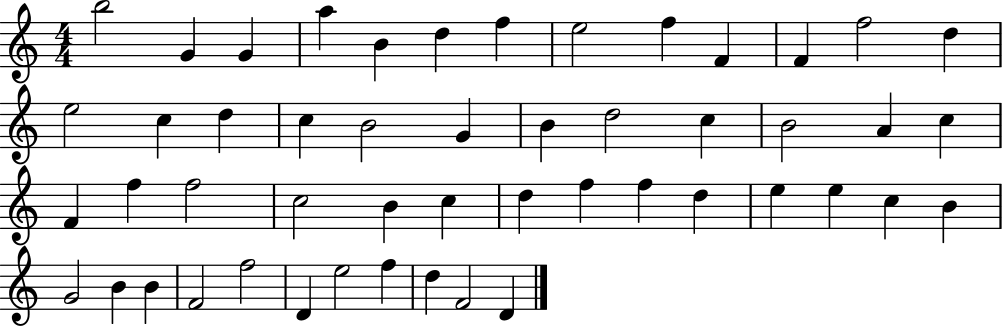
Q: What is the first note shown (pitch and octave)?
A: B5